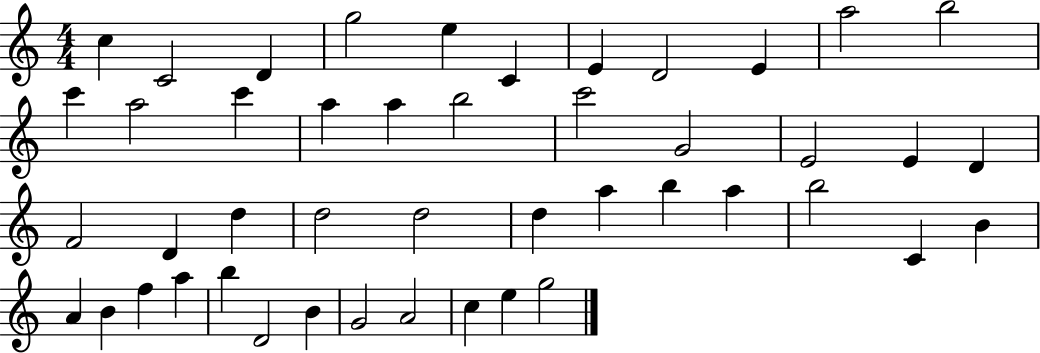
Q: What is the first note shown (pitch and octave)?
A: C5